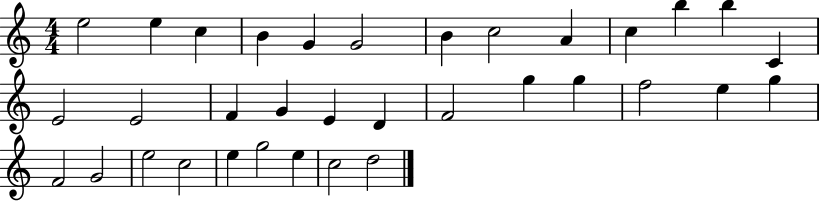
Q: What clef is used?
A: treble